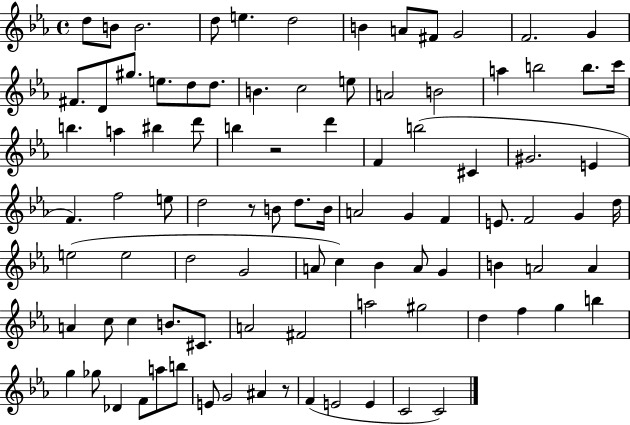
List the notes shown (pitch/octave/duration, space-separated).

D5/e B4/e B4/h. D5/e E5/q. D5/h B4/q A4/e F#4/e G4/h F4/h. G4/q F#4/e. D4/e G#5/e. E5/e. D5/e D5/e. B4/q. C5/h E5/e A4/h B4/h A5/q B5/h B5/e. C6/s B5/q. A5/q B#5/q D6/e B5/q R/h D6/q F4/q B5/h C#4/q G#4/h. E4/q F4/q. F5/h E5/e D5/h R/e B4/e D5/e. B4/s A4/h G4/q F4/q E4/e. F4/h G4/q D5/s E5/h E5/h D5/h G4/h A4/e C5/q Bb4/q A4/e G4/q B4/q A4/h A4/q A4/q C5/e C5/q B4/e. C#4/e. A4/h F#4/h A5/h G#5/h D5/q F5/q G5/q B5/q G5/q Gb5/e Db4/q F4/e A5/e B5/e E4/e G4/h A#4/q R/e F4/q E4/h E4/q C4/h C4/h